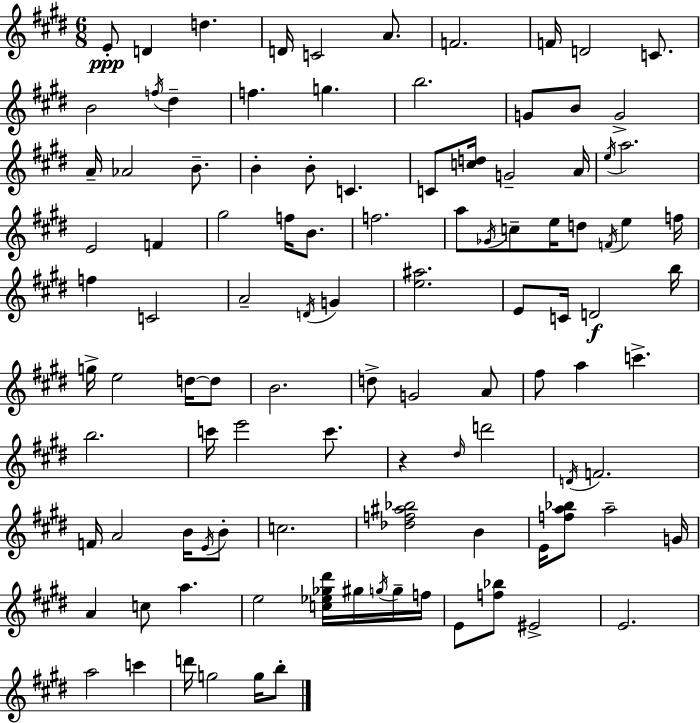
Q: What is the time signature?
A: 6/8